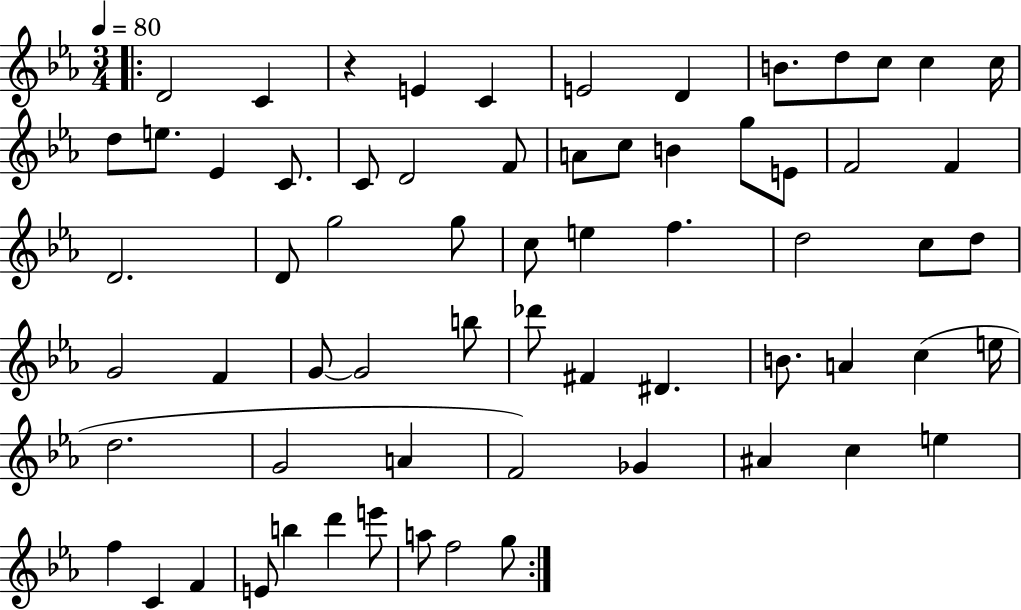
X:1
T:
M:3/4
L:1/8
Q:1/4=80
K:Eb
|: D4 C2 | z2 =E2 C2 | =E4 D2 | =B3/2 d c c2 c/2 |
d =e3/2 _E2 C3/2 | C D4 F | =A c =B2 g =E | F4 F2 |
D6 | D g4 g | c =e2 f3 | d4 c d |
G4 F2 | G- G4 =b | _d' ^F2 ^D3 | =B3/2 =A2 (c2 =e/2 |
d6 | G4 =A2 | F4) _G2 | ^A2 c2 =e2 |
f2 C2 F2 | =E =b2 d'2 =e' | =a f4 g :|